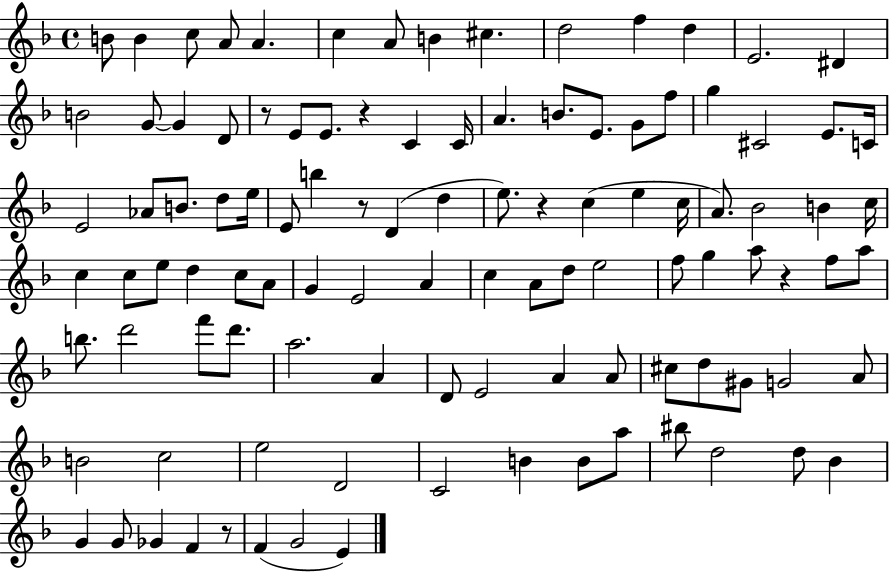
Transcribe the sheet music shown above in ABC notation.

X:1
T:
M:C
L:1/8
K:F
=B =B2 c A A3 | c2 A =B2 ^c3 | d4 f2 d2 | E6 ^D2 |
=B4 G- G2 D | z E E3/2 z2 C2 C/2 | A3 =B3/2 E3/2 G f | g2 ^C4 E3/2 =C/2 |
E4 _A =B3/2 d e/2 | E =b2 z (D2 d2 | e3/2) z2 (c2 e2 c/2 | A3/2) B4 =B2 c/2 |
c2 c e d2 c A | G2 E4 A2 | c2 A d e4 | f g2 a z2 f a |
=b3/2 d'4 f' d'3/2 | a6 A2 | D E4 A2 A | ^c d ^G =G4 A |
=B4 c4 | e4 D4 | C4 =B2 =B a | ^b d4 d _B2 |
G2 G _G2 F2 z | (F2 G4 E2) |]